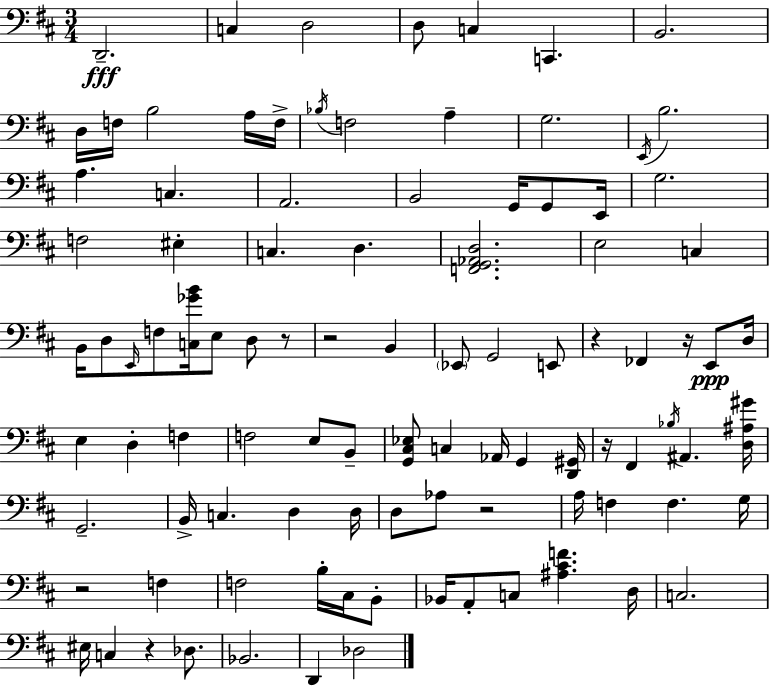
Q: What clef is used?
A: bass